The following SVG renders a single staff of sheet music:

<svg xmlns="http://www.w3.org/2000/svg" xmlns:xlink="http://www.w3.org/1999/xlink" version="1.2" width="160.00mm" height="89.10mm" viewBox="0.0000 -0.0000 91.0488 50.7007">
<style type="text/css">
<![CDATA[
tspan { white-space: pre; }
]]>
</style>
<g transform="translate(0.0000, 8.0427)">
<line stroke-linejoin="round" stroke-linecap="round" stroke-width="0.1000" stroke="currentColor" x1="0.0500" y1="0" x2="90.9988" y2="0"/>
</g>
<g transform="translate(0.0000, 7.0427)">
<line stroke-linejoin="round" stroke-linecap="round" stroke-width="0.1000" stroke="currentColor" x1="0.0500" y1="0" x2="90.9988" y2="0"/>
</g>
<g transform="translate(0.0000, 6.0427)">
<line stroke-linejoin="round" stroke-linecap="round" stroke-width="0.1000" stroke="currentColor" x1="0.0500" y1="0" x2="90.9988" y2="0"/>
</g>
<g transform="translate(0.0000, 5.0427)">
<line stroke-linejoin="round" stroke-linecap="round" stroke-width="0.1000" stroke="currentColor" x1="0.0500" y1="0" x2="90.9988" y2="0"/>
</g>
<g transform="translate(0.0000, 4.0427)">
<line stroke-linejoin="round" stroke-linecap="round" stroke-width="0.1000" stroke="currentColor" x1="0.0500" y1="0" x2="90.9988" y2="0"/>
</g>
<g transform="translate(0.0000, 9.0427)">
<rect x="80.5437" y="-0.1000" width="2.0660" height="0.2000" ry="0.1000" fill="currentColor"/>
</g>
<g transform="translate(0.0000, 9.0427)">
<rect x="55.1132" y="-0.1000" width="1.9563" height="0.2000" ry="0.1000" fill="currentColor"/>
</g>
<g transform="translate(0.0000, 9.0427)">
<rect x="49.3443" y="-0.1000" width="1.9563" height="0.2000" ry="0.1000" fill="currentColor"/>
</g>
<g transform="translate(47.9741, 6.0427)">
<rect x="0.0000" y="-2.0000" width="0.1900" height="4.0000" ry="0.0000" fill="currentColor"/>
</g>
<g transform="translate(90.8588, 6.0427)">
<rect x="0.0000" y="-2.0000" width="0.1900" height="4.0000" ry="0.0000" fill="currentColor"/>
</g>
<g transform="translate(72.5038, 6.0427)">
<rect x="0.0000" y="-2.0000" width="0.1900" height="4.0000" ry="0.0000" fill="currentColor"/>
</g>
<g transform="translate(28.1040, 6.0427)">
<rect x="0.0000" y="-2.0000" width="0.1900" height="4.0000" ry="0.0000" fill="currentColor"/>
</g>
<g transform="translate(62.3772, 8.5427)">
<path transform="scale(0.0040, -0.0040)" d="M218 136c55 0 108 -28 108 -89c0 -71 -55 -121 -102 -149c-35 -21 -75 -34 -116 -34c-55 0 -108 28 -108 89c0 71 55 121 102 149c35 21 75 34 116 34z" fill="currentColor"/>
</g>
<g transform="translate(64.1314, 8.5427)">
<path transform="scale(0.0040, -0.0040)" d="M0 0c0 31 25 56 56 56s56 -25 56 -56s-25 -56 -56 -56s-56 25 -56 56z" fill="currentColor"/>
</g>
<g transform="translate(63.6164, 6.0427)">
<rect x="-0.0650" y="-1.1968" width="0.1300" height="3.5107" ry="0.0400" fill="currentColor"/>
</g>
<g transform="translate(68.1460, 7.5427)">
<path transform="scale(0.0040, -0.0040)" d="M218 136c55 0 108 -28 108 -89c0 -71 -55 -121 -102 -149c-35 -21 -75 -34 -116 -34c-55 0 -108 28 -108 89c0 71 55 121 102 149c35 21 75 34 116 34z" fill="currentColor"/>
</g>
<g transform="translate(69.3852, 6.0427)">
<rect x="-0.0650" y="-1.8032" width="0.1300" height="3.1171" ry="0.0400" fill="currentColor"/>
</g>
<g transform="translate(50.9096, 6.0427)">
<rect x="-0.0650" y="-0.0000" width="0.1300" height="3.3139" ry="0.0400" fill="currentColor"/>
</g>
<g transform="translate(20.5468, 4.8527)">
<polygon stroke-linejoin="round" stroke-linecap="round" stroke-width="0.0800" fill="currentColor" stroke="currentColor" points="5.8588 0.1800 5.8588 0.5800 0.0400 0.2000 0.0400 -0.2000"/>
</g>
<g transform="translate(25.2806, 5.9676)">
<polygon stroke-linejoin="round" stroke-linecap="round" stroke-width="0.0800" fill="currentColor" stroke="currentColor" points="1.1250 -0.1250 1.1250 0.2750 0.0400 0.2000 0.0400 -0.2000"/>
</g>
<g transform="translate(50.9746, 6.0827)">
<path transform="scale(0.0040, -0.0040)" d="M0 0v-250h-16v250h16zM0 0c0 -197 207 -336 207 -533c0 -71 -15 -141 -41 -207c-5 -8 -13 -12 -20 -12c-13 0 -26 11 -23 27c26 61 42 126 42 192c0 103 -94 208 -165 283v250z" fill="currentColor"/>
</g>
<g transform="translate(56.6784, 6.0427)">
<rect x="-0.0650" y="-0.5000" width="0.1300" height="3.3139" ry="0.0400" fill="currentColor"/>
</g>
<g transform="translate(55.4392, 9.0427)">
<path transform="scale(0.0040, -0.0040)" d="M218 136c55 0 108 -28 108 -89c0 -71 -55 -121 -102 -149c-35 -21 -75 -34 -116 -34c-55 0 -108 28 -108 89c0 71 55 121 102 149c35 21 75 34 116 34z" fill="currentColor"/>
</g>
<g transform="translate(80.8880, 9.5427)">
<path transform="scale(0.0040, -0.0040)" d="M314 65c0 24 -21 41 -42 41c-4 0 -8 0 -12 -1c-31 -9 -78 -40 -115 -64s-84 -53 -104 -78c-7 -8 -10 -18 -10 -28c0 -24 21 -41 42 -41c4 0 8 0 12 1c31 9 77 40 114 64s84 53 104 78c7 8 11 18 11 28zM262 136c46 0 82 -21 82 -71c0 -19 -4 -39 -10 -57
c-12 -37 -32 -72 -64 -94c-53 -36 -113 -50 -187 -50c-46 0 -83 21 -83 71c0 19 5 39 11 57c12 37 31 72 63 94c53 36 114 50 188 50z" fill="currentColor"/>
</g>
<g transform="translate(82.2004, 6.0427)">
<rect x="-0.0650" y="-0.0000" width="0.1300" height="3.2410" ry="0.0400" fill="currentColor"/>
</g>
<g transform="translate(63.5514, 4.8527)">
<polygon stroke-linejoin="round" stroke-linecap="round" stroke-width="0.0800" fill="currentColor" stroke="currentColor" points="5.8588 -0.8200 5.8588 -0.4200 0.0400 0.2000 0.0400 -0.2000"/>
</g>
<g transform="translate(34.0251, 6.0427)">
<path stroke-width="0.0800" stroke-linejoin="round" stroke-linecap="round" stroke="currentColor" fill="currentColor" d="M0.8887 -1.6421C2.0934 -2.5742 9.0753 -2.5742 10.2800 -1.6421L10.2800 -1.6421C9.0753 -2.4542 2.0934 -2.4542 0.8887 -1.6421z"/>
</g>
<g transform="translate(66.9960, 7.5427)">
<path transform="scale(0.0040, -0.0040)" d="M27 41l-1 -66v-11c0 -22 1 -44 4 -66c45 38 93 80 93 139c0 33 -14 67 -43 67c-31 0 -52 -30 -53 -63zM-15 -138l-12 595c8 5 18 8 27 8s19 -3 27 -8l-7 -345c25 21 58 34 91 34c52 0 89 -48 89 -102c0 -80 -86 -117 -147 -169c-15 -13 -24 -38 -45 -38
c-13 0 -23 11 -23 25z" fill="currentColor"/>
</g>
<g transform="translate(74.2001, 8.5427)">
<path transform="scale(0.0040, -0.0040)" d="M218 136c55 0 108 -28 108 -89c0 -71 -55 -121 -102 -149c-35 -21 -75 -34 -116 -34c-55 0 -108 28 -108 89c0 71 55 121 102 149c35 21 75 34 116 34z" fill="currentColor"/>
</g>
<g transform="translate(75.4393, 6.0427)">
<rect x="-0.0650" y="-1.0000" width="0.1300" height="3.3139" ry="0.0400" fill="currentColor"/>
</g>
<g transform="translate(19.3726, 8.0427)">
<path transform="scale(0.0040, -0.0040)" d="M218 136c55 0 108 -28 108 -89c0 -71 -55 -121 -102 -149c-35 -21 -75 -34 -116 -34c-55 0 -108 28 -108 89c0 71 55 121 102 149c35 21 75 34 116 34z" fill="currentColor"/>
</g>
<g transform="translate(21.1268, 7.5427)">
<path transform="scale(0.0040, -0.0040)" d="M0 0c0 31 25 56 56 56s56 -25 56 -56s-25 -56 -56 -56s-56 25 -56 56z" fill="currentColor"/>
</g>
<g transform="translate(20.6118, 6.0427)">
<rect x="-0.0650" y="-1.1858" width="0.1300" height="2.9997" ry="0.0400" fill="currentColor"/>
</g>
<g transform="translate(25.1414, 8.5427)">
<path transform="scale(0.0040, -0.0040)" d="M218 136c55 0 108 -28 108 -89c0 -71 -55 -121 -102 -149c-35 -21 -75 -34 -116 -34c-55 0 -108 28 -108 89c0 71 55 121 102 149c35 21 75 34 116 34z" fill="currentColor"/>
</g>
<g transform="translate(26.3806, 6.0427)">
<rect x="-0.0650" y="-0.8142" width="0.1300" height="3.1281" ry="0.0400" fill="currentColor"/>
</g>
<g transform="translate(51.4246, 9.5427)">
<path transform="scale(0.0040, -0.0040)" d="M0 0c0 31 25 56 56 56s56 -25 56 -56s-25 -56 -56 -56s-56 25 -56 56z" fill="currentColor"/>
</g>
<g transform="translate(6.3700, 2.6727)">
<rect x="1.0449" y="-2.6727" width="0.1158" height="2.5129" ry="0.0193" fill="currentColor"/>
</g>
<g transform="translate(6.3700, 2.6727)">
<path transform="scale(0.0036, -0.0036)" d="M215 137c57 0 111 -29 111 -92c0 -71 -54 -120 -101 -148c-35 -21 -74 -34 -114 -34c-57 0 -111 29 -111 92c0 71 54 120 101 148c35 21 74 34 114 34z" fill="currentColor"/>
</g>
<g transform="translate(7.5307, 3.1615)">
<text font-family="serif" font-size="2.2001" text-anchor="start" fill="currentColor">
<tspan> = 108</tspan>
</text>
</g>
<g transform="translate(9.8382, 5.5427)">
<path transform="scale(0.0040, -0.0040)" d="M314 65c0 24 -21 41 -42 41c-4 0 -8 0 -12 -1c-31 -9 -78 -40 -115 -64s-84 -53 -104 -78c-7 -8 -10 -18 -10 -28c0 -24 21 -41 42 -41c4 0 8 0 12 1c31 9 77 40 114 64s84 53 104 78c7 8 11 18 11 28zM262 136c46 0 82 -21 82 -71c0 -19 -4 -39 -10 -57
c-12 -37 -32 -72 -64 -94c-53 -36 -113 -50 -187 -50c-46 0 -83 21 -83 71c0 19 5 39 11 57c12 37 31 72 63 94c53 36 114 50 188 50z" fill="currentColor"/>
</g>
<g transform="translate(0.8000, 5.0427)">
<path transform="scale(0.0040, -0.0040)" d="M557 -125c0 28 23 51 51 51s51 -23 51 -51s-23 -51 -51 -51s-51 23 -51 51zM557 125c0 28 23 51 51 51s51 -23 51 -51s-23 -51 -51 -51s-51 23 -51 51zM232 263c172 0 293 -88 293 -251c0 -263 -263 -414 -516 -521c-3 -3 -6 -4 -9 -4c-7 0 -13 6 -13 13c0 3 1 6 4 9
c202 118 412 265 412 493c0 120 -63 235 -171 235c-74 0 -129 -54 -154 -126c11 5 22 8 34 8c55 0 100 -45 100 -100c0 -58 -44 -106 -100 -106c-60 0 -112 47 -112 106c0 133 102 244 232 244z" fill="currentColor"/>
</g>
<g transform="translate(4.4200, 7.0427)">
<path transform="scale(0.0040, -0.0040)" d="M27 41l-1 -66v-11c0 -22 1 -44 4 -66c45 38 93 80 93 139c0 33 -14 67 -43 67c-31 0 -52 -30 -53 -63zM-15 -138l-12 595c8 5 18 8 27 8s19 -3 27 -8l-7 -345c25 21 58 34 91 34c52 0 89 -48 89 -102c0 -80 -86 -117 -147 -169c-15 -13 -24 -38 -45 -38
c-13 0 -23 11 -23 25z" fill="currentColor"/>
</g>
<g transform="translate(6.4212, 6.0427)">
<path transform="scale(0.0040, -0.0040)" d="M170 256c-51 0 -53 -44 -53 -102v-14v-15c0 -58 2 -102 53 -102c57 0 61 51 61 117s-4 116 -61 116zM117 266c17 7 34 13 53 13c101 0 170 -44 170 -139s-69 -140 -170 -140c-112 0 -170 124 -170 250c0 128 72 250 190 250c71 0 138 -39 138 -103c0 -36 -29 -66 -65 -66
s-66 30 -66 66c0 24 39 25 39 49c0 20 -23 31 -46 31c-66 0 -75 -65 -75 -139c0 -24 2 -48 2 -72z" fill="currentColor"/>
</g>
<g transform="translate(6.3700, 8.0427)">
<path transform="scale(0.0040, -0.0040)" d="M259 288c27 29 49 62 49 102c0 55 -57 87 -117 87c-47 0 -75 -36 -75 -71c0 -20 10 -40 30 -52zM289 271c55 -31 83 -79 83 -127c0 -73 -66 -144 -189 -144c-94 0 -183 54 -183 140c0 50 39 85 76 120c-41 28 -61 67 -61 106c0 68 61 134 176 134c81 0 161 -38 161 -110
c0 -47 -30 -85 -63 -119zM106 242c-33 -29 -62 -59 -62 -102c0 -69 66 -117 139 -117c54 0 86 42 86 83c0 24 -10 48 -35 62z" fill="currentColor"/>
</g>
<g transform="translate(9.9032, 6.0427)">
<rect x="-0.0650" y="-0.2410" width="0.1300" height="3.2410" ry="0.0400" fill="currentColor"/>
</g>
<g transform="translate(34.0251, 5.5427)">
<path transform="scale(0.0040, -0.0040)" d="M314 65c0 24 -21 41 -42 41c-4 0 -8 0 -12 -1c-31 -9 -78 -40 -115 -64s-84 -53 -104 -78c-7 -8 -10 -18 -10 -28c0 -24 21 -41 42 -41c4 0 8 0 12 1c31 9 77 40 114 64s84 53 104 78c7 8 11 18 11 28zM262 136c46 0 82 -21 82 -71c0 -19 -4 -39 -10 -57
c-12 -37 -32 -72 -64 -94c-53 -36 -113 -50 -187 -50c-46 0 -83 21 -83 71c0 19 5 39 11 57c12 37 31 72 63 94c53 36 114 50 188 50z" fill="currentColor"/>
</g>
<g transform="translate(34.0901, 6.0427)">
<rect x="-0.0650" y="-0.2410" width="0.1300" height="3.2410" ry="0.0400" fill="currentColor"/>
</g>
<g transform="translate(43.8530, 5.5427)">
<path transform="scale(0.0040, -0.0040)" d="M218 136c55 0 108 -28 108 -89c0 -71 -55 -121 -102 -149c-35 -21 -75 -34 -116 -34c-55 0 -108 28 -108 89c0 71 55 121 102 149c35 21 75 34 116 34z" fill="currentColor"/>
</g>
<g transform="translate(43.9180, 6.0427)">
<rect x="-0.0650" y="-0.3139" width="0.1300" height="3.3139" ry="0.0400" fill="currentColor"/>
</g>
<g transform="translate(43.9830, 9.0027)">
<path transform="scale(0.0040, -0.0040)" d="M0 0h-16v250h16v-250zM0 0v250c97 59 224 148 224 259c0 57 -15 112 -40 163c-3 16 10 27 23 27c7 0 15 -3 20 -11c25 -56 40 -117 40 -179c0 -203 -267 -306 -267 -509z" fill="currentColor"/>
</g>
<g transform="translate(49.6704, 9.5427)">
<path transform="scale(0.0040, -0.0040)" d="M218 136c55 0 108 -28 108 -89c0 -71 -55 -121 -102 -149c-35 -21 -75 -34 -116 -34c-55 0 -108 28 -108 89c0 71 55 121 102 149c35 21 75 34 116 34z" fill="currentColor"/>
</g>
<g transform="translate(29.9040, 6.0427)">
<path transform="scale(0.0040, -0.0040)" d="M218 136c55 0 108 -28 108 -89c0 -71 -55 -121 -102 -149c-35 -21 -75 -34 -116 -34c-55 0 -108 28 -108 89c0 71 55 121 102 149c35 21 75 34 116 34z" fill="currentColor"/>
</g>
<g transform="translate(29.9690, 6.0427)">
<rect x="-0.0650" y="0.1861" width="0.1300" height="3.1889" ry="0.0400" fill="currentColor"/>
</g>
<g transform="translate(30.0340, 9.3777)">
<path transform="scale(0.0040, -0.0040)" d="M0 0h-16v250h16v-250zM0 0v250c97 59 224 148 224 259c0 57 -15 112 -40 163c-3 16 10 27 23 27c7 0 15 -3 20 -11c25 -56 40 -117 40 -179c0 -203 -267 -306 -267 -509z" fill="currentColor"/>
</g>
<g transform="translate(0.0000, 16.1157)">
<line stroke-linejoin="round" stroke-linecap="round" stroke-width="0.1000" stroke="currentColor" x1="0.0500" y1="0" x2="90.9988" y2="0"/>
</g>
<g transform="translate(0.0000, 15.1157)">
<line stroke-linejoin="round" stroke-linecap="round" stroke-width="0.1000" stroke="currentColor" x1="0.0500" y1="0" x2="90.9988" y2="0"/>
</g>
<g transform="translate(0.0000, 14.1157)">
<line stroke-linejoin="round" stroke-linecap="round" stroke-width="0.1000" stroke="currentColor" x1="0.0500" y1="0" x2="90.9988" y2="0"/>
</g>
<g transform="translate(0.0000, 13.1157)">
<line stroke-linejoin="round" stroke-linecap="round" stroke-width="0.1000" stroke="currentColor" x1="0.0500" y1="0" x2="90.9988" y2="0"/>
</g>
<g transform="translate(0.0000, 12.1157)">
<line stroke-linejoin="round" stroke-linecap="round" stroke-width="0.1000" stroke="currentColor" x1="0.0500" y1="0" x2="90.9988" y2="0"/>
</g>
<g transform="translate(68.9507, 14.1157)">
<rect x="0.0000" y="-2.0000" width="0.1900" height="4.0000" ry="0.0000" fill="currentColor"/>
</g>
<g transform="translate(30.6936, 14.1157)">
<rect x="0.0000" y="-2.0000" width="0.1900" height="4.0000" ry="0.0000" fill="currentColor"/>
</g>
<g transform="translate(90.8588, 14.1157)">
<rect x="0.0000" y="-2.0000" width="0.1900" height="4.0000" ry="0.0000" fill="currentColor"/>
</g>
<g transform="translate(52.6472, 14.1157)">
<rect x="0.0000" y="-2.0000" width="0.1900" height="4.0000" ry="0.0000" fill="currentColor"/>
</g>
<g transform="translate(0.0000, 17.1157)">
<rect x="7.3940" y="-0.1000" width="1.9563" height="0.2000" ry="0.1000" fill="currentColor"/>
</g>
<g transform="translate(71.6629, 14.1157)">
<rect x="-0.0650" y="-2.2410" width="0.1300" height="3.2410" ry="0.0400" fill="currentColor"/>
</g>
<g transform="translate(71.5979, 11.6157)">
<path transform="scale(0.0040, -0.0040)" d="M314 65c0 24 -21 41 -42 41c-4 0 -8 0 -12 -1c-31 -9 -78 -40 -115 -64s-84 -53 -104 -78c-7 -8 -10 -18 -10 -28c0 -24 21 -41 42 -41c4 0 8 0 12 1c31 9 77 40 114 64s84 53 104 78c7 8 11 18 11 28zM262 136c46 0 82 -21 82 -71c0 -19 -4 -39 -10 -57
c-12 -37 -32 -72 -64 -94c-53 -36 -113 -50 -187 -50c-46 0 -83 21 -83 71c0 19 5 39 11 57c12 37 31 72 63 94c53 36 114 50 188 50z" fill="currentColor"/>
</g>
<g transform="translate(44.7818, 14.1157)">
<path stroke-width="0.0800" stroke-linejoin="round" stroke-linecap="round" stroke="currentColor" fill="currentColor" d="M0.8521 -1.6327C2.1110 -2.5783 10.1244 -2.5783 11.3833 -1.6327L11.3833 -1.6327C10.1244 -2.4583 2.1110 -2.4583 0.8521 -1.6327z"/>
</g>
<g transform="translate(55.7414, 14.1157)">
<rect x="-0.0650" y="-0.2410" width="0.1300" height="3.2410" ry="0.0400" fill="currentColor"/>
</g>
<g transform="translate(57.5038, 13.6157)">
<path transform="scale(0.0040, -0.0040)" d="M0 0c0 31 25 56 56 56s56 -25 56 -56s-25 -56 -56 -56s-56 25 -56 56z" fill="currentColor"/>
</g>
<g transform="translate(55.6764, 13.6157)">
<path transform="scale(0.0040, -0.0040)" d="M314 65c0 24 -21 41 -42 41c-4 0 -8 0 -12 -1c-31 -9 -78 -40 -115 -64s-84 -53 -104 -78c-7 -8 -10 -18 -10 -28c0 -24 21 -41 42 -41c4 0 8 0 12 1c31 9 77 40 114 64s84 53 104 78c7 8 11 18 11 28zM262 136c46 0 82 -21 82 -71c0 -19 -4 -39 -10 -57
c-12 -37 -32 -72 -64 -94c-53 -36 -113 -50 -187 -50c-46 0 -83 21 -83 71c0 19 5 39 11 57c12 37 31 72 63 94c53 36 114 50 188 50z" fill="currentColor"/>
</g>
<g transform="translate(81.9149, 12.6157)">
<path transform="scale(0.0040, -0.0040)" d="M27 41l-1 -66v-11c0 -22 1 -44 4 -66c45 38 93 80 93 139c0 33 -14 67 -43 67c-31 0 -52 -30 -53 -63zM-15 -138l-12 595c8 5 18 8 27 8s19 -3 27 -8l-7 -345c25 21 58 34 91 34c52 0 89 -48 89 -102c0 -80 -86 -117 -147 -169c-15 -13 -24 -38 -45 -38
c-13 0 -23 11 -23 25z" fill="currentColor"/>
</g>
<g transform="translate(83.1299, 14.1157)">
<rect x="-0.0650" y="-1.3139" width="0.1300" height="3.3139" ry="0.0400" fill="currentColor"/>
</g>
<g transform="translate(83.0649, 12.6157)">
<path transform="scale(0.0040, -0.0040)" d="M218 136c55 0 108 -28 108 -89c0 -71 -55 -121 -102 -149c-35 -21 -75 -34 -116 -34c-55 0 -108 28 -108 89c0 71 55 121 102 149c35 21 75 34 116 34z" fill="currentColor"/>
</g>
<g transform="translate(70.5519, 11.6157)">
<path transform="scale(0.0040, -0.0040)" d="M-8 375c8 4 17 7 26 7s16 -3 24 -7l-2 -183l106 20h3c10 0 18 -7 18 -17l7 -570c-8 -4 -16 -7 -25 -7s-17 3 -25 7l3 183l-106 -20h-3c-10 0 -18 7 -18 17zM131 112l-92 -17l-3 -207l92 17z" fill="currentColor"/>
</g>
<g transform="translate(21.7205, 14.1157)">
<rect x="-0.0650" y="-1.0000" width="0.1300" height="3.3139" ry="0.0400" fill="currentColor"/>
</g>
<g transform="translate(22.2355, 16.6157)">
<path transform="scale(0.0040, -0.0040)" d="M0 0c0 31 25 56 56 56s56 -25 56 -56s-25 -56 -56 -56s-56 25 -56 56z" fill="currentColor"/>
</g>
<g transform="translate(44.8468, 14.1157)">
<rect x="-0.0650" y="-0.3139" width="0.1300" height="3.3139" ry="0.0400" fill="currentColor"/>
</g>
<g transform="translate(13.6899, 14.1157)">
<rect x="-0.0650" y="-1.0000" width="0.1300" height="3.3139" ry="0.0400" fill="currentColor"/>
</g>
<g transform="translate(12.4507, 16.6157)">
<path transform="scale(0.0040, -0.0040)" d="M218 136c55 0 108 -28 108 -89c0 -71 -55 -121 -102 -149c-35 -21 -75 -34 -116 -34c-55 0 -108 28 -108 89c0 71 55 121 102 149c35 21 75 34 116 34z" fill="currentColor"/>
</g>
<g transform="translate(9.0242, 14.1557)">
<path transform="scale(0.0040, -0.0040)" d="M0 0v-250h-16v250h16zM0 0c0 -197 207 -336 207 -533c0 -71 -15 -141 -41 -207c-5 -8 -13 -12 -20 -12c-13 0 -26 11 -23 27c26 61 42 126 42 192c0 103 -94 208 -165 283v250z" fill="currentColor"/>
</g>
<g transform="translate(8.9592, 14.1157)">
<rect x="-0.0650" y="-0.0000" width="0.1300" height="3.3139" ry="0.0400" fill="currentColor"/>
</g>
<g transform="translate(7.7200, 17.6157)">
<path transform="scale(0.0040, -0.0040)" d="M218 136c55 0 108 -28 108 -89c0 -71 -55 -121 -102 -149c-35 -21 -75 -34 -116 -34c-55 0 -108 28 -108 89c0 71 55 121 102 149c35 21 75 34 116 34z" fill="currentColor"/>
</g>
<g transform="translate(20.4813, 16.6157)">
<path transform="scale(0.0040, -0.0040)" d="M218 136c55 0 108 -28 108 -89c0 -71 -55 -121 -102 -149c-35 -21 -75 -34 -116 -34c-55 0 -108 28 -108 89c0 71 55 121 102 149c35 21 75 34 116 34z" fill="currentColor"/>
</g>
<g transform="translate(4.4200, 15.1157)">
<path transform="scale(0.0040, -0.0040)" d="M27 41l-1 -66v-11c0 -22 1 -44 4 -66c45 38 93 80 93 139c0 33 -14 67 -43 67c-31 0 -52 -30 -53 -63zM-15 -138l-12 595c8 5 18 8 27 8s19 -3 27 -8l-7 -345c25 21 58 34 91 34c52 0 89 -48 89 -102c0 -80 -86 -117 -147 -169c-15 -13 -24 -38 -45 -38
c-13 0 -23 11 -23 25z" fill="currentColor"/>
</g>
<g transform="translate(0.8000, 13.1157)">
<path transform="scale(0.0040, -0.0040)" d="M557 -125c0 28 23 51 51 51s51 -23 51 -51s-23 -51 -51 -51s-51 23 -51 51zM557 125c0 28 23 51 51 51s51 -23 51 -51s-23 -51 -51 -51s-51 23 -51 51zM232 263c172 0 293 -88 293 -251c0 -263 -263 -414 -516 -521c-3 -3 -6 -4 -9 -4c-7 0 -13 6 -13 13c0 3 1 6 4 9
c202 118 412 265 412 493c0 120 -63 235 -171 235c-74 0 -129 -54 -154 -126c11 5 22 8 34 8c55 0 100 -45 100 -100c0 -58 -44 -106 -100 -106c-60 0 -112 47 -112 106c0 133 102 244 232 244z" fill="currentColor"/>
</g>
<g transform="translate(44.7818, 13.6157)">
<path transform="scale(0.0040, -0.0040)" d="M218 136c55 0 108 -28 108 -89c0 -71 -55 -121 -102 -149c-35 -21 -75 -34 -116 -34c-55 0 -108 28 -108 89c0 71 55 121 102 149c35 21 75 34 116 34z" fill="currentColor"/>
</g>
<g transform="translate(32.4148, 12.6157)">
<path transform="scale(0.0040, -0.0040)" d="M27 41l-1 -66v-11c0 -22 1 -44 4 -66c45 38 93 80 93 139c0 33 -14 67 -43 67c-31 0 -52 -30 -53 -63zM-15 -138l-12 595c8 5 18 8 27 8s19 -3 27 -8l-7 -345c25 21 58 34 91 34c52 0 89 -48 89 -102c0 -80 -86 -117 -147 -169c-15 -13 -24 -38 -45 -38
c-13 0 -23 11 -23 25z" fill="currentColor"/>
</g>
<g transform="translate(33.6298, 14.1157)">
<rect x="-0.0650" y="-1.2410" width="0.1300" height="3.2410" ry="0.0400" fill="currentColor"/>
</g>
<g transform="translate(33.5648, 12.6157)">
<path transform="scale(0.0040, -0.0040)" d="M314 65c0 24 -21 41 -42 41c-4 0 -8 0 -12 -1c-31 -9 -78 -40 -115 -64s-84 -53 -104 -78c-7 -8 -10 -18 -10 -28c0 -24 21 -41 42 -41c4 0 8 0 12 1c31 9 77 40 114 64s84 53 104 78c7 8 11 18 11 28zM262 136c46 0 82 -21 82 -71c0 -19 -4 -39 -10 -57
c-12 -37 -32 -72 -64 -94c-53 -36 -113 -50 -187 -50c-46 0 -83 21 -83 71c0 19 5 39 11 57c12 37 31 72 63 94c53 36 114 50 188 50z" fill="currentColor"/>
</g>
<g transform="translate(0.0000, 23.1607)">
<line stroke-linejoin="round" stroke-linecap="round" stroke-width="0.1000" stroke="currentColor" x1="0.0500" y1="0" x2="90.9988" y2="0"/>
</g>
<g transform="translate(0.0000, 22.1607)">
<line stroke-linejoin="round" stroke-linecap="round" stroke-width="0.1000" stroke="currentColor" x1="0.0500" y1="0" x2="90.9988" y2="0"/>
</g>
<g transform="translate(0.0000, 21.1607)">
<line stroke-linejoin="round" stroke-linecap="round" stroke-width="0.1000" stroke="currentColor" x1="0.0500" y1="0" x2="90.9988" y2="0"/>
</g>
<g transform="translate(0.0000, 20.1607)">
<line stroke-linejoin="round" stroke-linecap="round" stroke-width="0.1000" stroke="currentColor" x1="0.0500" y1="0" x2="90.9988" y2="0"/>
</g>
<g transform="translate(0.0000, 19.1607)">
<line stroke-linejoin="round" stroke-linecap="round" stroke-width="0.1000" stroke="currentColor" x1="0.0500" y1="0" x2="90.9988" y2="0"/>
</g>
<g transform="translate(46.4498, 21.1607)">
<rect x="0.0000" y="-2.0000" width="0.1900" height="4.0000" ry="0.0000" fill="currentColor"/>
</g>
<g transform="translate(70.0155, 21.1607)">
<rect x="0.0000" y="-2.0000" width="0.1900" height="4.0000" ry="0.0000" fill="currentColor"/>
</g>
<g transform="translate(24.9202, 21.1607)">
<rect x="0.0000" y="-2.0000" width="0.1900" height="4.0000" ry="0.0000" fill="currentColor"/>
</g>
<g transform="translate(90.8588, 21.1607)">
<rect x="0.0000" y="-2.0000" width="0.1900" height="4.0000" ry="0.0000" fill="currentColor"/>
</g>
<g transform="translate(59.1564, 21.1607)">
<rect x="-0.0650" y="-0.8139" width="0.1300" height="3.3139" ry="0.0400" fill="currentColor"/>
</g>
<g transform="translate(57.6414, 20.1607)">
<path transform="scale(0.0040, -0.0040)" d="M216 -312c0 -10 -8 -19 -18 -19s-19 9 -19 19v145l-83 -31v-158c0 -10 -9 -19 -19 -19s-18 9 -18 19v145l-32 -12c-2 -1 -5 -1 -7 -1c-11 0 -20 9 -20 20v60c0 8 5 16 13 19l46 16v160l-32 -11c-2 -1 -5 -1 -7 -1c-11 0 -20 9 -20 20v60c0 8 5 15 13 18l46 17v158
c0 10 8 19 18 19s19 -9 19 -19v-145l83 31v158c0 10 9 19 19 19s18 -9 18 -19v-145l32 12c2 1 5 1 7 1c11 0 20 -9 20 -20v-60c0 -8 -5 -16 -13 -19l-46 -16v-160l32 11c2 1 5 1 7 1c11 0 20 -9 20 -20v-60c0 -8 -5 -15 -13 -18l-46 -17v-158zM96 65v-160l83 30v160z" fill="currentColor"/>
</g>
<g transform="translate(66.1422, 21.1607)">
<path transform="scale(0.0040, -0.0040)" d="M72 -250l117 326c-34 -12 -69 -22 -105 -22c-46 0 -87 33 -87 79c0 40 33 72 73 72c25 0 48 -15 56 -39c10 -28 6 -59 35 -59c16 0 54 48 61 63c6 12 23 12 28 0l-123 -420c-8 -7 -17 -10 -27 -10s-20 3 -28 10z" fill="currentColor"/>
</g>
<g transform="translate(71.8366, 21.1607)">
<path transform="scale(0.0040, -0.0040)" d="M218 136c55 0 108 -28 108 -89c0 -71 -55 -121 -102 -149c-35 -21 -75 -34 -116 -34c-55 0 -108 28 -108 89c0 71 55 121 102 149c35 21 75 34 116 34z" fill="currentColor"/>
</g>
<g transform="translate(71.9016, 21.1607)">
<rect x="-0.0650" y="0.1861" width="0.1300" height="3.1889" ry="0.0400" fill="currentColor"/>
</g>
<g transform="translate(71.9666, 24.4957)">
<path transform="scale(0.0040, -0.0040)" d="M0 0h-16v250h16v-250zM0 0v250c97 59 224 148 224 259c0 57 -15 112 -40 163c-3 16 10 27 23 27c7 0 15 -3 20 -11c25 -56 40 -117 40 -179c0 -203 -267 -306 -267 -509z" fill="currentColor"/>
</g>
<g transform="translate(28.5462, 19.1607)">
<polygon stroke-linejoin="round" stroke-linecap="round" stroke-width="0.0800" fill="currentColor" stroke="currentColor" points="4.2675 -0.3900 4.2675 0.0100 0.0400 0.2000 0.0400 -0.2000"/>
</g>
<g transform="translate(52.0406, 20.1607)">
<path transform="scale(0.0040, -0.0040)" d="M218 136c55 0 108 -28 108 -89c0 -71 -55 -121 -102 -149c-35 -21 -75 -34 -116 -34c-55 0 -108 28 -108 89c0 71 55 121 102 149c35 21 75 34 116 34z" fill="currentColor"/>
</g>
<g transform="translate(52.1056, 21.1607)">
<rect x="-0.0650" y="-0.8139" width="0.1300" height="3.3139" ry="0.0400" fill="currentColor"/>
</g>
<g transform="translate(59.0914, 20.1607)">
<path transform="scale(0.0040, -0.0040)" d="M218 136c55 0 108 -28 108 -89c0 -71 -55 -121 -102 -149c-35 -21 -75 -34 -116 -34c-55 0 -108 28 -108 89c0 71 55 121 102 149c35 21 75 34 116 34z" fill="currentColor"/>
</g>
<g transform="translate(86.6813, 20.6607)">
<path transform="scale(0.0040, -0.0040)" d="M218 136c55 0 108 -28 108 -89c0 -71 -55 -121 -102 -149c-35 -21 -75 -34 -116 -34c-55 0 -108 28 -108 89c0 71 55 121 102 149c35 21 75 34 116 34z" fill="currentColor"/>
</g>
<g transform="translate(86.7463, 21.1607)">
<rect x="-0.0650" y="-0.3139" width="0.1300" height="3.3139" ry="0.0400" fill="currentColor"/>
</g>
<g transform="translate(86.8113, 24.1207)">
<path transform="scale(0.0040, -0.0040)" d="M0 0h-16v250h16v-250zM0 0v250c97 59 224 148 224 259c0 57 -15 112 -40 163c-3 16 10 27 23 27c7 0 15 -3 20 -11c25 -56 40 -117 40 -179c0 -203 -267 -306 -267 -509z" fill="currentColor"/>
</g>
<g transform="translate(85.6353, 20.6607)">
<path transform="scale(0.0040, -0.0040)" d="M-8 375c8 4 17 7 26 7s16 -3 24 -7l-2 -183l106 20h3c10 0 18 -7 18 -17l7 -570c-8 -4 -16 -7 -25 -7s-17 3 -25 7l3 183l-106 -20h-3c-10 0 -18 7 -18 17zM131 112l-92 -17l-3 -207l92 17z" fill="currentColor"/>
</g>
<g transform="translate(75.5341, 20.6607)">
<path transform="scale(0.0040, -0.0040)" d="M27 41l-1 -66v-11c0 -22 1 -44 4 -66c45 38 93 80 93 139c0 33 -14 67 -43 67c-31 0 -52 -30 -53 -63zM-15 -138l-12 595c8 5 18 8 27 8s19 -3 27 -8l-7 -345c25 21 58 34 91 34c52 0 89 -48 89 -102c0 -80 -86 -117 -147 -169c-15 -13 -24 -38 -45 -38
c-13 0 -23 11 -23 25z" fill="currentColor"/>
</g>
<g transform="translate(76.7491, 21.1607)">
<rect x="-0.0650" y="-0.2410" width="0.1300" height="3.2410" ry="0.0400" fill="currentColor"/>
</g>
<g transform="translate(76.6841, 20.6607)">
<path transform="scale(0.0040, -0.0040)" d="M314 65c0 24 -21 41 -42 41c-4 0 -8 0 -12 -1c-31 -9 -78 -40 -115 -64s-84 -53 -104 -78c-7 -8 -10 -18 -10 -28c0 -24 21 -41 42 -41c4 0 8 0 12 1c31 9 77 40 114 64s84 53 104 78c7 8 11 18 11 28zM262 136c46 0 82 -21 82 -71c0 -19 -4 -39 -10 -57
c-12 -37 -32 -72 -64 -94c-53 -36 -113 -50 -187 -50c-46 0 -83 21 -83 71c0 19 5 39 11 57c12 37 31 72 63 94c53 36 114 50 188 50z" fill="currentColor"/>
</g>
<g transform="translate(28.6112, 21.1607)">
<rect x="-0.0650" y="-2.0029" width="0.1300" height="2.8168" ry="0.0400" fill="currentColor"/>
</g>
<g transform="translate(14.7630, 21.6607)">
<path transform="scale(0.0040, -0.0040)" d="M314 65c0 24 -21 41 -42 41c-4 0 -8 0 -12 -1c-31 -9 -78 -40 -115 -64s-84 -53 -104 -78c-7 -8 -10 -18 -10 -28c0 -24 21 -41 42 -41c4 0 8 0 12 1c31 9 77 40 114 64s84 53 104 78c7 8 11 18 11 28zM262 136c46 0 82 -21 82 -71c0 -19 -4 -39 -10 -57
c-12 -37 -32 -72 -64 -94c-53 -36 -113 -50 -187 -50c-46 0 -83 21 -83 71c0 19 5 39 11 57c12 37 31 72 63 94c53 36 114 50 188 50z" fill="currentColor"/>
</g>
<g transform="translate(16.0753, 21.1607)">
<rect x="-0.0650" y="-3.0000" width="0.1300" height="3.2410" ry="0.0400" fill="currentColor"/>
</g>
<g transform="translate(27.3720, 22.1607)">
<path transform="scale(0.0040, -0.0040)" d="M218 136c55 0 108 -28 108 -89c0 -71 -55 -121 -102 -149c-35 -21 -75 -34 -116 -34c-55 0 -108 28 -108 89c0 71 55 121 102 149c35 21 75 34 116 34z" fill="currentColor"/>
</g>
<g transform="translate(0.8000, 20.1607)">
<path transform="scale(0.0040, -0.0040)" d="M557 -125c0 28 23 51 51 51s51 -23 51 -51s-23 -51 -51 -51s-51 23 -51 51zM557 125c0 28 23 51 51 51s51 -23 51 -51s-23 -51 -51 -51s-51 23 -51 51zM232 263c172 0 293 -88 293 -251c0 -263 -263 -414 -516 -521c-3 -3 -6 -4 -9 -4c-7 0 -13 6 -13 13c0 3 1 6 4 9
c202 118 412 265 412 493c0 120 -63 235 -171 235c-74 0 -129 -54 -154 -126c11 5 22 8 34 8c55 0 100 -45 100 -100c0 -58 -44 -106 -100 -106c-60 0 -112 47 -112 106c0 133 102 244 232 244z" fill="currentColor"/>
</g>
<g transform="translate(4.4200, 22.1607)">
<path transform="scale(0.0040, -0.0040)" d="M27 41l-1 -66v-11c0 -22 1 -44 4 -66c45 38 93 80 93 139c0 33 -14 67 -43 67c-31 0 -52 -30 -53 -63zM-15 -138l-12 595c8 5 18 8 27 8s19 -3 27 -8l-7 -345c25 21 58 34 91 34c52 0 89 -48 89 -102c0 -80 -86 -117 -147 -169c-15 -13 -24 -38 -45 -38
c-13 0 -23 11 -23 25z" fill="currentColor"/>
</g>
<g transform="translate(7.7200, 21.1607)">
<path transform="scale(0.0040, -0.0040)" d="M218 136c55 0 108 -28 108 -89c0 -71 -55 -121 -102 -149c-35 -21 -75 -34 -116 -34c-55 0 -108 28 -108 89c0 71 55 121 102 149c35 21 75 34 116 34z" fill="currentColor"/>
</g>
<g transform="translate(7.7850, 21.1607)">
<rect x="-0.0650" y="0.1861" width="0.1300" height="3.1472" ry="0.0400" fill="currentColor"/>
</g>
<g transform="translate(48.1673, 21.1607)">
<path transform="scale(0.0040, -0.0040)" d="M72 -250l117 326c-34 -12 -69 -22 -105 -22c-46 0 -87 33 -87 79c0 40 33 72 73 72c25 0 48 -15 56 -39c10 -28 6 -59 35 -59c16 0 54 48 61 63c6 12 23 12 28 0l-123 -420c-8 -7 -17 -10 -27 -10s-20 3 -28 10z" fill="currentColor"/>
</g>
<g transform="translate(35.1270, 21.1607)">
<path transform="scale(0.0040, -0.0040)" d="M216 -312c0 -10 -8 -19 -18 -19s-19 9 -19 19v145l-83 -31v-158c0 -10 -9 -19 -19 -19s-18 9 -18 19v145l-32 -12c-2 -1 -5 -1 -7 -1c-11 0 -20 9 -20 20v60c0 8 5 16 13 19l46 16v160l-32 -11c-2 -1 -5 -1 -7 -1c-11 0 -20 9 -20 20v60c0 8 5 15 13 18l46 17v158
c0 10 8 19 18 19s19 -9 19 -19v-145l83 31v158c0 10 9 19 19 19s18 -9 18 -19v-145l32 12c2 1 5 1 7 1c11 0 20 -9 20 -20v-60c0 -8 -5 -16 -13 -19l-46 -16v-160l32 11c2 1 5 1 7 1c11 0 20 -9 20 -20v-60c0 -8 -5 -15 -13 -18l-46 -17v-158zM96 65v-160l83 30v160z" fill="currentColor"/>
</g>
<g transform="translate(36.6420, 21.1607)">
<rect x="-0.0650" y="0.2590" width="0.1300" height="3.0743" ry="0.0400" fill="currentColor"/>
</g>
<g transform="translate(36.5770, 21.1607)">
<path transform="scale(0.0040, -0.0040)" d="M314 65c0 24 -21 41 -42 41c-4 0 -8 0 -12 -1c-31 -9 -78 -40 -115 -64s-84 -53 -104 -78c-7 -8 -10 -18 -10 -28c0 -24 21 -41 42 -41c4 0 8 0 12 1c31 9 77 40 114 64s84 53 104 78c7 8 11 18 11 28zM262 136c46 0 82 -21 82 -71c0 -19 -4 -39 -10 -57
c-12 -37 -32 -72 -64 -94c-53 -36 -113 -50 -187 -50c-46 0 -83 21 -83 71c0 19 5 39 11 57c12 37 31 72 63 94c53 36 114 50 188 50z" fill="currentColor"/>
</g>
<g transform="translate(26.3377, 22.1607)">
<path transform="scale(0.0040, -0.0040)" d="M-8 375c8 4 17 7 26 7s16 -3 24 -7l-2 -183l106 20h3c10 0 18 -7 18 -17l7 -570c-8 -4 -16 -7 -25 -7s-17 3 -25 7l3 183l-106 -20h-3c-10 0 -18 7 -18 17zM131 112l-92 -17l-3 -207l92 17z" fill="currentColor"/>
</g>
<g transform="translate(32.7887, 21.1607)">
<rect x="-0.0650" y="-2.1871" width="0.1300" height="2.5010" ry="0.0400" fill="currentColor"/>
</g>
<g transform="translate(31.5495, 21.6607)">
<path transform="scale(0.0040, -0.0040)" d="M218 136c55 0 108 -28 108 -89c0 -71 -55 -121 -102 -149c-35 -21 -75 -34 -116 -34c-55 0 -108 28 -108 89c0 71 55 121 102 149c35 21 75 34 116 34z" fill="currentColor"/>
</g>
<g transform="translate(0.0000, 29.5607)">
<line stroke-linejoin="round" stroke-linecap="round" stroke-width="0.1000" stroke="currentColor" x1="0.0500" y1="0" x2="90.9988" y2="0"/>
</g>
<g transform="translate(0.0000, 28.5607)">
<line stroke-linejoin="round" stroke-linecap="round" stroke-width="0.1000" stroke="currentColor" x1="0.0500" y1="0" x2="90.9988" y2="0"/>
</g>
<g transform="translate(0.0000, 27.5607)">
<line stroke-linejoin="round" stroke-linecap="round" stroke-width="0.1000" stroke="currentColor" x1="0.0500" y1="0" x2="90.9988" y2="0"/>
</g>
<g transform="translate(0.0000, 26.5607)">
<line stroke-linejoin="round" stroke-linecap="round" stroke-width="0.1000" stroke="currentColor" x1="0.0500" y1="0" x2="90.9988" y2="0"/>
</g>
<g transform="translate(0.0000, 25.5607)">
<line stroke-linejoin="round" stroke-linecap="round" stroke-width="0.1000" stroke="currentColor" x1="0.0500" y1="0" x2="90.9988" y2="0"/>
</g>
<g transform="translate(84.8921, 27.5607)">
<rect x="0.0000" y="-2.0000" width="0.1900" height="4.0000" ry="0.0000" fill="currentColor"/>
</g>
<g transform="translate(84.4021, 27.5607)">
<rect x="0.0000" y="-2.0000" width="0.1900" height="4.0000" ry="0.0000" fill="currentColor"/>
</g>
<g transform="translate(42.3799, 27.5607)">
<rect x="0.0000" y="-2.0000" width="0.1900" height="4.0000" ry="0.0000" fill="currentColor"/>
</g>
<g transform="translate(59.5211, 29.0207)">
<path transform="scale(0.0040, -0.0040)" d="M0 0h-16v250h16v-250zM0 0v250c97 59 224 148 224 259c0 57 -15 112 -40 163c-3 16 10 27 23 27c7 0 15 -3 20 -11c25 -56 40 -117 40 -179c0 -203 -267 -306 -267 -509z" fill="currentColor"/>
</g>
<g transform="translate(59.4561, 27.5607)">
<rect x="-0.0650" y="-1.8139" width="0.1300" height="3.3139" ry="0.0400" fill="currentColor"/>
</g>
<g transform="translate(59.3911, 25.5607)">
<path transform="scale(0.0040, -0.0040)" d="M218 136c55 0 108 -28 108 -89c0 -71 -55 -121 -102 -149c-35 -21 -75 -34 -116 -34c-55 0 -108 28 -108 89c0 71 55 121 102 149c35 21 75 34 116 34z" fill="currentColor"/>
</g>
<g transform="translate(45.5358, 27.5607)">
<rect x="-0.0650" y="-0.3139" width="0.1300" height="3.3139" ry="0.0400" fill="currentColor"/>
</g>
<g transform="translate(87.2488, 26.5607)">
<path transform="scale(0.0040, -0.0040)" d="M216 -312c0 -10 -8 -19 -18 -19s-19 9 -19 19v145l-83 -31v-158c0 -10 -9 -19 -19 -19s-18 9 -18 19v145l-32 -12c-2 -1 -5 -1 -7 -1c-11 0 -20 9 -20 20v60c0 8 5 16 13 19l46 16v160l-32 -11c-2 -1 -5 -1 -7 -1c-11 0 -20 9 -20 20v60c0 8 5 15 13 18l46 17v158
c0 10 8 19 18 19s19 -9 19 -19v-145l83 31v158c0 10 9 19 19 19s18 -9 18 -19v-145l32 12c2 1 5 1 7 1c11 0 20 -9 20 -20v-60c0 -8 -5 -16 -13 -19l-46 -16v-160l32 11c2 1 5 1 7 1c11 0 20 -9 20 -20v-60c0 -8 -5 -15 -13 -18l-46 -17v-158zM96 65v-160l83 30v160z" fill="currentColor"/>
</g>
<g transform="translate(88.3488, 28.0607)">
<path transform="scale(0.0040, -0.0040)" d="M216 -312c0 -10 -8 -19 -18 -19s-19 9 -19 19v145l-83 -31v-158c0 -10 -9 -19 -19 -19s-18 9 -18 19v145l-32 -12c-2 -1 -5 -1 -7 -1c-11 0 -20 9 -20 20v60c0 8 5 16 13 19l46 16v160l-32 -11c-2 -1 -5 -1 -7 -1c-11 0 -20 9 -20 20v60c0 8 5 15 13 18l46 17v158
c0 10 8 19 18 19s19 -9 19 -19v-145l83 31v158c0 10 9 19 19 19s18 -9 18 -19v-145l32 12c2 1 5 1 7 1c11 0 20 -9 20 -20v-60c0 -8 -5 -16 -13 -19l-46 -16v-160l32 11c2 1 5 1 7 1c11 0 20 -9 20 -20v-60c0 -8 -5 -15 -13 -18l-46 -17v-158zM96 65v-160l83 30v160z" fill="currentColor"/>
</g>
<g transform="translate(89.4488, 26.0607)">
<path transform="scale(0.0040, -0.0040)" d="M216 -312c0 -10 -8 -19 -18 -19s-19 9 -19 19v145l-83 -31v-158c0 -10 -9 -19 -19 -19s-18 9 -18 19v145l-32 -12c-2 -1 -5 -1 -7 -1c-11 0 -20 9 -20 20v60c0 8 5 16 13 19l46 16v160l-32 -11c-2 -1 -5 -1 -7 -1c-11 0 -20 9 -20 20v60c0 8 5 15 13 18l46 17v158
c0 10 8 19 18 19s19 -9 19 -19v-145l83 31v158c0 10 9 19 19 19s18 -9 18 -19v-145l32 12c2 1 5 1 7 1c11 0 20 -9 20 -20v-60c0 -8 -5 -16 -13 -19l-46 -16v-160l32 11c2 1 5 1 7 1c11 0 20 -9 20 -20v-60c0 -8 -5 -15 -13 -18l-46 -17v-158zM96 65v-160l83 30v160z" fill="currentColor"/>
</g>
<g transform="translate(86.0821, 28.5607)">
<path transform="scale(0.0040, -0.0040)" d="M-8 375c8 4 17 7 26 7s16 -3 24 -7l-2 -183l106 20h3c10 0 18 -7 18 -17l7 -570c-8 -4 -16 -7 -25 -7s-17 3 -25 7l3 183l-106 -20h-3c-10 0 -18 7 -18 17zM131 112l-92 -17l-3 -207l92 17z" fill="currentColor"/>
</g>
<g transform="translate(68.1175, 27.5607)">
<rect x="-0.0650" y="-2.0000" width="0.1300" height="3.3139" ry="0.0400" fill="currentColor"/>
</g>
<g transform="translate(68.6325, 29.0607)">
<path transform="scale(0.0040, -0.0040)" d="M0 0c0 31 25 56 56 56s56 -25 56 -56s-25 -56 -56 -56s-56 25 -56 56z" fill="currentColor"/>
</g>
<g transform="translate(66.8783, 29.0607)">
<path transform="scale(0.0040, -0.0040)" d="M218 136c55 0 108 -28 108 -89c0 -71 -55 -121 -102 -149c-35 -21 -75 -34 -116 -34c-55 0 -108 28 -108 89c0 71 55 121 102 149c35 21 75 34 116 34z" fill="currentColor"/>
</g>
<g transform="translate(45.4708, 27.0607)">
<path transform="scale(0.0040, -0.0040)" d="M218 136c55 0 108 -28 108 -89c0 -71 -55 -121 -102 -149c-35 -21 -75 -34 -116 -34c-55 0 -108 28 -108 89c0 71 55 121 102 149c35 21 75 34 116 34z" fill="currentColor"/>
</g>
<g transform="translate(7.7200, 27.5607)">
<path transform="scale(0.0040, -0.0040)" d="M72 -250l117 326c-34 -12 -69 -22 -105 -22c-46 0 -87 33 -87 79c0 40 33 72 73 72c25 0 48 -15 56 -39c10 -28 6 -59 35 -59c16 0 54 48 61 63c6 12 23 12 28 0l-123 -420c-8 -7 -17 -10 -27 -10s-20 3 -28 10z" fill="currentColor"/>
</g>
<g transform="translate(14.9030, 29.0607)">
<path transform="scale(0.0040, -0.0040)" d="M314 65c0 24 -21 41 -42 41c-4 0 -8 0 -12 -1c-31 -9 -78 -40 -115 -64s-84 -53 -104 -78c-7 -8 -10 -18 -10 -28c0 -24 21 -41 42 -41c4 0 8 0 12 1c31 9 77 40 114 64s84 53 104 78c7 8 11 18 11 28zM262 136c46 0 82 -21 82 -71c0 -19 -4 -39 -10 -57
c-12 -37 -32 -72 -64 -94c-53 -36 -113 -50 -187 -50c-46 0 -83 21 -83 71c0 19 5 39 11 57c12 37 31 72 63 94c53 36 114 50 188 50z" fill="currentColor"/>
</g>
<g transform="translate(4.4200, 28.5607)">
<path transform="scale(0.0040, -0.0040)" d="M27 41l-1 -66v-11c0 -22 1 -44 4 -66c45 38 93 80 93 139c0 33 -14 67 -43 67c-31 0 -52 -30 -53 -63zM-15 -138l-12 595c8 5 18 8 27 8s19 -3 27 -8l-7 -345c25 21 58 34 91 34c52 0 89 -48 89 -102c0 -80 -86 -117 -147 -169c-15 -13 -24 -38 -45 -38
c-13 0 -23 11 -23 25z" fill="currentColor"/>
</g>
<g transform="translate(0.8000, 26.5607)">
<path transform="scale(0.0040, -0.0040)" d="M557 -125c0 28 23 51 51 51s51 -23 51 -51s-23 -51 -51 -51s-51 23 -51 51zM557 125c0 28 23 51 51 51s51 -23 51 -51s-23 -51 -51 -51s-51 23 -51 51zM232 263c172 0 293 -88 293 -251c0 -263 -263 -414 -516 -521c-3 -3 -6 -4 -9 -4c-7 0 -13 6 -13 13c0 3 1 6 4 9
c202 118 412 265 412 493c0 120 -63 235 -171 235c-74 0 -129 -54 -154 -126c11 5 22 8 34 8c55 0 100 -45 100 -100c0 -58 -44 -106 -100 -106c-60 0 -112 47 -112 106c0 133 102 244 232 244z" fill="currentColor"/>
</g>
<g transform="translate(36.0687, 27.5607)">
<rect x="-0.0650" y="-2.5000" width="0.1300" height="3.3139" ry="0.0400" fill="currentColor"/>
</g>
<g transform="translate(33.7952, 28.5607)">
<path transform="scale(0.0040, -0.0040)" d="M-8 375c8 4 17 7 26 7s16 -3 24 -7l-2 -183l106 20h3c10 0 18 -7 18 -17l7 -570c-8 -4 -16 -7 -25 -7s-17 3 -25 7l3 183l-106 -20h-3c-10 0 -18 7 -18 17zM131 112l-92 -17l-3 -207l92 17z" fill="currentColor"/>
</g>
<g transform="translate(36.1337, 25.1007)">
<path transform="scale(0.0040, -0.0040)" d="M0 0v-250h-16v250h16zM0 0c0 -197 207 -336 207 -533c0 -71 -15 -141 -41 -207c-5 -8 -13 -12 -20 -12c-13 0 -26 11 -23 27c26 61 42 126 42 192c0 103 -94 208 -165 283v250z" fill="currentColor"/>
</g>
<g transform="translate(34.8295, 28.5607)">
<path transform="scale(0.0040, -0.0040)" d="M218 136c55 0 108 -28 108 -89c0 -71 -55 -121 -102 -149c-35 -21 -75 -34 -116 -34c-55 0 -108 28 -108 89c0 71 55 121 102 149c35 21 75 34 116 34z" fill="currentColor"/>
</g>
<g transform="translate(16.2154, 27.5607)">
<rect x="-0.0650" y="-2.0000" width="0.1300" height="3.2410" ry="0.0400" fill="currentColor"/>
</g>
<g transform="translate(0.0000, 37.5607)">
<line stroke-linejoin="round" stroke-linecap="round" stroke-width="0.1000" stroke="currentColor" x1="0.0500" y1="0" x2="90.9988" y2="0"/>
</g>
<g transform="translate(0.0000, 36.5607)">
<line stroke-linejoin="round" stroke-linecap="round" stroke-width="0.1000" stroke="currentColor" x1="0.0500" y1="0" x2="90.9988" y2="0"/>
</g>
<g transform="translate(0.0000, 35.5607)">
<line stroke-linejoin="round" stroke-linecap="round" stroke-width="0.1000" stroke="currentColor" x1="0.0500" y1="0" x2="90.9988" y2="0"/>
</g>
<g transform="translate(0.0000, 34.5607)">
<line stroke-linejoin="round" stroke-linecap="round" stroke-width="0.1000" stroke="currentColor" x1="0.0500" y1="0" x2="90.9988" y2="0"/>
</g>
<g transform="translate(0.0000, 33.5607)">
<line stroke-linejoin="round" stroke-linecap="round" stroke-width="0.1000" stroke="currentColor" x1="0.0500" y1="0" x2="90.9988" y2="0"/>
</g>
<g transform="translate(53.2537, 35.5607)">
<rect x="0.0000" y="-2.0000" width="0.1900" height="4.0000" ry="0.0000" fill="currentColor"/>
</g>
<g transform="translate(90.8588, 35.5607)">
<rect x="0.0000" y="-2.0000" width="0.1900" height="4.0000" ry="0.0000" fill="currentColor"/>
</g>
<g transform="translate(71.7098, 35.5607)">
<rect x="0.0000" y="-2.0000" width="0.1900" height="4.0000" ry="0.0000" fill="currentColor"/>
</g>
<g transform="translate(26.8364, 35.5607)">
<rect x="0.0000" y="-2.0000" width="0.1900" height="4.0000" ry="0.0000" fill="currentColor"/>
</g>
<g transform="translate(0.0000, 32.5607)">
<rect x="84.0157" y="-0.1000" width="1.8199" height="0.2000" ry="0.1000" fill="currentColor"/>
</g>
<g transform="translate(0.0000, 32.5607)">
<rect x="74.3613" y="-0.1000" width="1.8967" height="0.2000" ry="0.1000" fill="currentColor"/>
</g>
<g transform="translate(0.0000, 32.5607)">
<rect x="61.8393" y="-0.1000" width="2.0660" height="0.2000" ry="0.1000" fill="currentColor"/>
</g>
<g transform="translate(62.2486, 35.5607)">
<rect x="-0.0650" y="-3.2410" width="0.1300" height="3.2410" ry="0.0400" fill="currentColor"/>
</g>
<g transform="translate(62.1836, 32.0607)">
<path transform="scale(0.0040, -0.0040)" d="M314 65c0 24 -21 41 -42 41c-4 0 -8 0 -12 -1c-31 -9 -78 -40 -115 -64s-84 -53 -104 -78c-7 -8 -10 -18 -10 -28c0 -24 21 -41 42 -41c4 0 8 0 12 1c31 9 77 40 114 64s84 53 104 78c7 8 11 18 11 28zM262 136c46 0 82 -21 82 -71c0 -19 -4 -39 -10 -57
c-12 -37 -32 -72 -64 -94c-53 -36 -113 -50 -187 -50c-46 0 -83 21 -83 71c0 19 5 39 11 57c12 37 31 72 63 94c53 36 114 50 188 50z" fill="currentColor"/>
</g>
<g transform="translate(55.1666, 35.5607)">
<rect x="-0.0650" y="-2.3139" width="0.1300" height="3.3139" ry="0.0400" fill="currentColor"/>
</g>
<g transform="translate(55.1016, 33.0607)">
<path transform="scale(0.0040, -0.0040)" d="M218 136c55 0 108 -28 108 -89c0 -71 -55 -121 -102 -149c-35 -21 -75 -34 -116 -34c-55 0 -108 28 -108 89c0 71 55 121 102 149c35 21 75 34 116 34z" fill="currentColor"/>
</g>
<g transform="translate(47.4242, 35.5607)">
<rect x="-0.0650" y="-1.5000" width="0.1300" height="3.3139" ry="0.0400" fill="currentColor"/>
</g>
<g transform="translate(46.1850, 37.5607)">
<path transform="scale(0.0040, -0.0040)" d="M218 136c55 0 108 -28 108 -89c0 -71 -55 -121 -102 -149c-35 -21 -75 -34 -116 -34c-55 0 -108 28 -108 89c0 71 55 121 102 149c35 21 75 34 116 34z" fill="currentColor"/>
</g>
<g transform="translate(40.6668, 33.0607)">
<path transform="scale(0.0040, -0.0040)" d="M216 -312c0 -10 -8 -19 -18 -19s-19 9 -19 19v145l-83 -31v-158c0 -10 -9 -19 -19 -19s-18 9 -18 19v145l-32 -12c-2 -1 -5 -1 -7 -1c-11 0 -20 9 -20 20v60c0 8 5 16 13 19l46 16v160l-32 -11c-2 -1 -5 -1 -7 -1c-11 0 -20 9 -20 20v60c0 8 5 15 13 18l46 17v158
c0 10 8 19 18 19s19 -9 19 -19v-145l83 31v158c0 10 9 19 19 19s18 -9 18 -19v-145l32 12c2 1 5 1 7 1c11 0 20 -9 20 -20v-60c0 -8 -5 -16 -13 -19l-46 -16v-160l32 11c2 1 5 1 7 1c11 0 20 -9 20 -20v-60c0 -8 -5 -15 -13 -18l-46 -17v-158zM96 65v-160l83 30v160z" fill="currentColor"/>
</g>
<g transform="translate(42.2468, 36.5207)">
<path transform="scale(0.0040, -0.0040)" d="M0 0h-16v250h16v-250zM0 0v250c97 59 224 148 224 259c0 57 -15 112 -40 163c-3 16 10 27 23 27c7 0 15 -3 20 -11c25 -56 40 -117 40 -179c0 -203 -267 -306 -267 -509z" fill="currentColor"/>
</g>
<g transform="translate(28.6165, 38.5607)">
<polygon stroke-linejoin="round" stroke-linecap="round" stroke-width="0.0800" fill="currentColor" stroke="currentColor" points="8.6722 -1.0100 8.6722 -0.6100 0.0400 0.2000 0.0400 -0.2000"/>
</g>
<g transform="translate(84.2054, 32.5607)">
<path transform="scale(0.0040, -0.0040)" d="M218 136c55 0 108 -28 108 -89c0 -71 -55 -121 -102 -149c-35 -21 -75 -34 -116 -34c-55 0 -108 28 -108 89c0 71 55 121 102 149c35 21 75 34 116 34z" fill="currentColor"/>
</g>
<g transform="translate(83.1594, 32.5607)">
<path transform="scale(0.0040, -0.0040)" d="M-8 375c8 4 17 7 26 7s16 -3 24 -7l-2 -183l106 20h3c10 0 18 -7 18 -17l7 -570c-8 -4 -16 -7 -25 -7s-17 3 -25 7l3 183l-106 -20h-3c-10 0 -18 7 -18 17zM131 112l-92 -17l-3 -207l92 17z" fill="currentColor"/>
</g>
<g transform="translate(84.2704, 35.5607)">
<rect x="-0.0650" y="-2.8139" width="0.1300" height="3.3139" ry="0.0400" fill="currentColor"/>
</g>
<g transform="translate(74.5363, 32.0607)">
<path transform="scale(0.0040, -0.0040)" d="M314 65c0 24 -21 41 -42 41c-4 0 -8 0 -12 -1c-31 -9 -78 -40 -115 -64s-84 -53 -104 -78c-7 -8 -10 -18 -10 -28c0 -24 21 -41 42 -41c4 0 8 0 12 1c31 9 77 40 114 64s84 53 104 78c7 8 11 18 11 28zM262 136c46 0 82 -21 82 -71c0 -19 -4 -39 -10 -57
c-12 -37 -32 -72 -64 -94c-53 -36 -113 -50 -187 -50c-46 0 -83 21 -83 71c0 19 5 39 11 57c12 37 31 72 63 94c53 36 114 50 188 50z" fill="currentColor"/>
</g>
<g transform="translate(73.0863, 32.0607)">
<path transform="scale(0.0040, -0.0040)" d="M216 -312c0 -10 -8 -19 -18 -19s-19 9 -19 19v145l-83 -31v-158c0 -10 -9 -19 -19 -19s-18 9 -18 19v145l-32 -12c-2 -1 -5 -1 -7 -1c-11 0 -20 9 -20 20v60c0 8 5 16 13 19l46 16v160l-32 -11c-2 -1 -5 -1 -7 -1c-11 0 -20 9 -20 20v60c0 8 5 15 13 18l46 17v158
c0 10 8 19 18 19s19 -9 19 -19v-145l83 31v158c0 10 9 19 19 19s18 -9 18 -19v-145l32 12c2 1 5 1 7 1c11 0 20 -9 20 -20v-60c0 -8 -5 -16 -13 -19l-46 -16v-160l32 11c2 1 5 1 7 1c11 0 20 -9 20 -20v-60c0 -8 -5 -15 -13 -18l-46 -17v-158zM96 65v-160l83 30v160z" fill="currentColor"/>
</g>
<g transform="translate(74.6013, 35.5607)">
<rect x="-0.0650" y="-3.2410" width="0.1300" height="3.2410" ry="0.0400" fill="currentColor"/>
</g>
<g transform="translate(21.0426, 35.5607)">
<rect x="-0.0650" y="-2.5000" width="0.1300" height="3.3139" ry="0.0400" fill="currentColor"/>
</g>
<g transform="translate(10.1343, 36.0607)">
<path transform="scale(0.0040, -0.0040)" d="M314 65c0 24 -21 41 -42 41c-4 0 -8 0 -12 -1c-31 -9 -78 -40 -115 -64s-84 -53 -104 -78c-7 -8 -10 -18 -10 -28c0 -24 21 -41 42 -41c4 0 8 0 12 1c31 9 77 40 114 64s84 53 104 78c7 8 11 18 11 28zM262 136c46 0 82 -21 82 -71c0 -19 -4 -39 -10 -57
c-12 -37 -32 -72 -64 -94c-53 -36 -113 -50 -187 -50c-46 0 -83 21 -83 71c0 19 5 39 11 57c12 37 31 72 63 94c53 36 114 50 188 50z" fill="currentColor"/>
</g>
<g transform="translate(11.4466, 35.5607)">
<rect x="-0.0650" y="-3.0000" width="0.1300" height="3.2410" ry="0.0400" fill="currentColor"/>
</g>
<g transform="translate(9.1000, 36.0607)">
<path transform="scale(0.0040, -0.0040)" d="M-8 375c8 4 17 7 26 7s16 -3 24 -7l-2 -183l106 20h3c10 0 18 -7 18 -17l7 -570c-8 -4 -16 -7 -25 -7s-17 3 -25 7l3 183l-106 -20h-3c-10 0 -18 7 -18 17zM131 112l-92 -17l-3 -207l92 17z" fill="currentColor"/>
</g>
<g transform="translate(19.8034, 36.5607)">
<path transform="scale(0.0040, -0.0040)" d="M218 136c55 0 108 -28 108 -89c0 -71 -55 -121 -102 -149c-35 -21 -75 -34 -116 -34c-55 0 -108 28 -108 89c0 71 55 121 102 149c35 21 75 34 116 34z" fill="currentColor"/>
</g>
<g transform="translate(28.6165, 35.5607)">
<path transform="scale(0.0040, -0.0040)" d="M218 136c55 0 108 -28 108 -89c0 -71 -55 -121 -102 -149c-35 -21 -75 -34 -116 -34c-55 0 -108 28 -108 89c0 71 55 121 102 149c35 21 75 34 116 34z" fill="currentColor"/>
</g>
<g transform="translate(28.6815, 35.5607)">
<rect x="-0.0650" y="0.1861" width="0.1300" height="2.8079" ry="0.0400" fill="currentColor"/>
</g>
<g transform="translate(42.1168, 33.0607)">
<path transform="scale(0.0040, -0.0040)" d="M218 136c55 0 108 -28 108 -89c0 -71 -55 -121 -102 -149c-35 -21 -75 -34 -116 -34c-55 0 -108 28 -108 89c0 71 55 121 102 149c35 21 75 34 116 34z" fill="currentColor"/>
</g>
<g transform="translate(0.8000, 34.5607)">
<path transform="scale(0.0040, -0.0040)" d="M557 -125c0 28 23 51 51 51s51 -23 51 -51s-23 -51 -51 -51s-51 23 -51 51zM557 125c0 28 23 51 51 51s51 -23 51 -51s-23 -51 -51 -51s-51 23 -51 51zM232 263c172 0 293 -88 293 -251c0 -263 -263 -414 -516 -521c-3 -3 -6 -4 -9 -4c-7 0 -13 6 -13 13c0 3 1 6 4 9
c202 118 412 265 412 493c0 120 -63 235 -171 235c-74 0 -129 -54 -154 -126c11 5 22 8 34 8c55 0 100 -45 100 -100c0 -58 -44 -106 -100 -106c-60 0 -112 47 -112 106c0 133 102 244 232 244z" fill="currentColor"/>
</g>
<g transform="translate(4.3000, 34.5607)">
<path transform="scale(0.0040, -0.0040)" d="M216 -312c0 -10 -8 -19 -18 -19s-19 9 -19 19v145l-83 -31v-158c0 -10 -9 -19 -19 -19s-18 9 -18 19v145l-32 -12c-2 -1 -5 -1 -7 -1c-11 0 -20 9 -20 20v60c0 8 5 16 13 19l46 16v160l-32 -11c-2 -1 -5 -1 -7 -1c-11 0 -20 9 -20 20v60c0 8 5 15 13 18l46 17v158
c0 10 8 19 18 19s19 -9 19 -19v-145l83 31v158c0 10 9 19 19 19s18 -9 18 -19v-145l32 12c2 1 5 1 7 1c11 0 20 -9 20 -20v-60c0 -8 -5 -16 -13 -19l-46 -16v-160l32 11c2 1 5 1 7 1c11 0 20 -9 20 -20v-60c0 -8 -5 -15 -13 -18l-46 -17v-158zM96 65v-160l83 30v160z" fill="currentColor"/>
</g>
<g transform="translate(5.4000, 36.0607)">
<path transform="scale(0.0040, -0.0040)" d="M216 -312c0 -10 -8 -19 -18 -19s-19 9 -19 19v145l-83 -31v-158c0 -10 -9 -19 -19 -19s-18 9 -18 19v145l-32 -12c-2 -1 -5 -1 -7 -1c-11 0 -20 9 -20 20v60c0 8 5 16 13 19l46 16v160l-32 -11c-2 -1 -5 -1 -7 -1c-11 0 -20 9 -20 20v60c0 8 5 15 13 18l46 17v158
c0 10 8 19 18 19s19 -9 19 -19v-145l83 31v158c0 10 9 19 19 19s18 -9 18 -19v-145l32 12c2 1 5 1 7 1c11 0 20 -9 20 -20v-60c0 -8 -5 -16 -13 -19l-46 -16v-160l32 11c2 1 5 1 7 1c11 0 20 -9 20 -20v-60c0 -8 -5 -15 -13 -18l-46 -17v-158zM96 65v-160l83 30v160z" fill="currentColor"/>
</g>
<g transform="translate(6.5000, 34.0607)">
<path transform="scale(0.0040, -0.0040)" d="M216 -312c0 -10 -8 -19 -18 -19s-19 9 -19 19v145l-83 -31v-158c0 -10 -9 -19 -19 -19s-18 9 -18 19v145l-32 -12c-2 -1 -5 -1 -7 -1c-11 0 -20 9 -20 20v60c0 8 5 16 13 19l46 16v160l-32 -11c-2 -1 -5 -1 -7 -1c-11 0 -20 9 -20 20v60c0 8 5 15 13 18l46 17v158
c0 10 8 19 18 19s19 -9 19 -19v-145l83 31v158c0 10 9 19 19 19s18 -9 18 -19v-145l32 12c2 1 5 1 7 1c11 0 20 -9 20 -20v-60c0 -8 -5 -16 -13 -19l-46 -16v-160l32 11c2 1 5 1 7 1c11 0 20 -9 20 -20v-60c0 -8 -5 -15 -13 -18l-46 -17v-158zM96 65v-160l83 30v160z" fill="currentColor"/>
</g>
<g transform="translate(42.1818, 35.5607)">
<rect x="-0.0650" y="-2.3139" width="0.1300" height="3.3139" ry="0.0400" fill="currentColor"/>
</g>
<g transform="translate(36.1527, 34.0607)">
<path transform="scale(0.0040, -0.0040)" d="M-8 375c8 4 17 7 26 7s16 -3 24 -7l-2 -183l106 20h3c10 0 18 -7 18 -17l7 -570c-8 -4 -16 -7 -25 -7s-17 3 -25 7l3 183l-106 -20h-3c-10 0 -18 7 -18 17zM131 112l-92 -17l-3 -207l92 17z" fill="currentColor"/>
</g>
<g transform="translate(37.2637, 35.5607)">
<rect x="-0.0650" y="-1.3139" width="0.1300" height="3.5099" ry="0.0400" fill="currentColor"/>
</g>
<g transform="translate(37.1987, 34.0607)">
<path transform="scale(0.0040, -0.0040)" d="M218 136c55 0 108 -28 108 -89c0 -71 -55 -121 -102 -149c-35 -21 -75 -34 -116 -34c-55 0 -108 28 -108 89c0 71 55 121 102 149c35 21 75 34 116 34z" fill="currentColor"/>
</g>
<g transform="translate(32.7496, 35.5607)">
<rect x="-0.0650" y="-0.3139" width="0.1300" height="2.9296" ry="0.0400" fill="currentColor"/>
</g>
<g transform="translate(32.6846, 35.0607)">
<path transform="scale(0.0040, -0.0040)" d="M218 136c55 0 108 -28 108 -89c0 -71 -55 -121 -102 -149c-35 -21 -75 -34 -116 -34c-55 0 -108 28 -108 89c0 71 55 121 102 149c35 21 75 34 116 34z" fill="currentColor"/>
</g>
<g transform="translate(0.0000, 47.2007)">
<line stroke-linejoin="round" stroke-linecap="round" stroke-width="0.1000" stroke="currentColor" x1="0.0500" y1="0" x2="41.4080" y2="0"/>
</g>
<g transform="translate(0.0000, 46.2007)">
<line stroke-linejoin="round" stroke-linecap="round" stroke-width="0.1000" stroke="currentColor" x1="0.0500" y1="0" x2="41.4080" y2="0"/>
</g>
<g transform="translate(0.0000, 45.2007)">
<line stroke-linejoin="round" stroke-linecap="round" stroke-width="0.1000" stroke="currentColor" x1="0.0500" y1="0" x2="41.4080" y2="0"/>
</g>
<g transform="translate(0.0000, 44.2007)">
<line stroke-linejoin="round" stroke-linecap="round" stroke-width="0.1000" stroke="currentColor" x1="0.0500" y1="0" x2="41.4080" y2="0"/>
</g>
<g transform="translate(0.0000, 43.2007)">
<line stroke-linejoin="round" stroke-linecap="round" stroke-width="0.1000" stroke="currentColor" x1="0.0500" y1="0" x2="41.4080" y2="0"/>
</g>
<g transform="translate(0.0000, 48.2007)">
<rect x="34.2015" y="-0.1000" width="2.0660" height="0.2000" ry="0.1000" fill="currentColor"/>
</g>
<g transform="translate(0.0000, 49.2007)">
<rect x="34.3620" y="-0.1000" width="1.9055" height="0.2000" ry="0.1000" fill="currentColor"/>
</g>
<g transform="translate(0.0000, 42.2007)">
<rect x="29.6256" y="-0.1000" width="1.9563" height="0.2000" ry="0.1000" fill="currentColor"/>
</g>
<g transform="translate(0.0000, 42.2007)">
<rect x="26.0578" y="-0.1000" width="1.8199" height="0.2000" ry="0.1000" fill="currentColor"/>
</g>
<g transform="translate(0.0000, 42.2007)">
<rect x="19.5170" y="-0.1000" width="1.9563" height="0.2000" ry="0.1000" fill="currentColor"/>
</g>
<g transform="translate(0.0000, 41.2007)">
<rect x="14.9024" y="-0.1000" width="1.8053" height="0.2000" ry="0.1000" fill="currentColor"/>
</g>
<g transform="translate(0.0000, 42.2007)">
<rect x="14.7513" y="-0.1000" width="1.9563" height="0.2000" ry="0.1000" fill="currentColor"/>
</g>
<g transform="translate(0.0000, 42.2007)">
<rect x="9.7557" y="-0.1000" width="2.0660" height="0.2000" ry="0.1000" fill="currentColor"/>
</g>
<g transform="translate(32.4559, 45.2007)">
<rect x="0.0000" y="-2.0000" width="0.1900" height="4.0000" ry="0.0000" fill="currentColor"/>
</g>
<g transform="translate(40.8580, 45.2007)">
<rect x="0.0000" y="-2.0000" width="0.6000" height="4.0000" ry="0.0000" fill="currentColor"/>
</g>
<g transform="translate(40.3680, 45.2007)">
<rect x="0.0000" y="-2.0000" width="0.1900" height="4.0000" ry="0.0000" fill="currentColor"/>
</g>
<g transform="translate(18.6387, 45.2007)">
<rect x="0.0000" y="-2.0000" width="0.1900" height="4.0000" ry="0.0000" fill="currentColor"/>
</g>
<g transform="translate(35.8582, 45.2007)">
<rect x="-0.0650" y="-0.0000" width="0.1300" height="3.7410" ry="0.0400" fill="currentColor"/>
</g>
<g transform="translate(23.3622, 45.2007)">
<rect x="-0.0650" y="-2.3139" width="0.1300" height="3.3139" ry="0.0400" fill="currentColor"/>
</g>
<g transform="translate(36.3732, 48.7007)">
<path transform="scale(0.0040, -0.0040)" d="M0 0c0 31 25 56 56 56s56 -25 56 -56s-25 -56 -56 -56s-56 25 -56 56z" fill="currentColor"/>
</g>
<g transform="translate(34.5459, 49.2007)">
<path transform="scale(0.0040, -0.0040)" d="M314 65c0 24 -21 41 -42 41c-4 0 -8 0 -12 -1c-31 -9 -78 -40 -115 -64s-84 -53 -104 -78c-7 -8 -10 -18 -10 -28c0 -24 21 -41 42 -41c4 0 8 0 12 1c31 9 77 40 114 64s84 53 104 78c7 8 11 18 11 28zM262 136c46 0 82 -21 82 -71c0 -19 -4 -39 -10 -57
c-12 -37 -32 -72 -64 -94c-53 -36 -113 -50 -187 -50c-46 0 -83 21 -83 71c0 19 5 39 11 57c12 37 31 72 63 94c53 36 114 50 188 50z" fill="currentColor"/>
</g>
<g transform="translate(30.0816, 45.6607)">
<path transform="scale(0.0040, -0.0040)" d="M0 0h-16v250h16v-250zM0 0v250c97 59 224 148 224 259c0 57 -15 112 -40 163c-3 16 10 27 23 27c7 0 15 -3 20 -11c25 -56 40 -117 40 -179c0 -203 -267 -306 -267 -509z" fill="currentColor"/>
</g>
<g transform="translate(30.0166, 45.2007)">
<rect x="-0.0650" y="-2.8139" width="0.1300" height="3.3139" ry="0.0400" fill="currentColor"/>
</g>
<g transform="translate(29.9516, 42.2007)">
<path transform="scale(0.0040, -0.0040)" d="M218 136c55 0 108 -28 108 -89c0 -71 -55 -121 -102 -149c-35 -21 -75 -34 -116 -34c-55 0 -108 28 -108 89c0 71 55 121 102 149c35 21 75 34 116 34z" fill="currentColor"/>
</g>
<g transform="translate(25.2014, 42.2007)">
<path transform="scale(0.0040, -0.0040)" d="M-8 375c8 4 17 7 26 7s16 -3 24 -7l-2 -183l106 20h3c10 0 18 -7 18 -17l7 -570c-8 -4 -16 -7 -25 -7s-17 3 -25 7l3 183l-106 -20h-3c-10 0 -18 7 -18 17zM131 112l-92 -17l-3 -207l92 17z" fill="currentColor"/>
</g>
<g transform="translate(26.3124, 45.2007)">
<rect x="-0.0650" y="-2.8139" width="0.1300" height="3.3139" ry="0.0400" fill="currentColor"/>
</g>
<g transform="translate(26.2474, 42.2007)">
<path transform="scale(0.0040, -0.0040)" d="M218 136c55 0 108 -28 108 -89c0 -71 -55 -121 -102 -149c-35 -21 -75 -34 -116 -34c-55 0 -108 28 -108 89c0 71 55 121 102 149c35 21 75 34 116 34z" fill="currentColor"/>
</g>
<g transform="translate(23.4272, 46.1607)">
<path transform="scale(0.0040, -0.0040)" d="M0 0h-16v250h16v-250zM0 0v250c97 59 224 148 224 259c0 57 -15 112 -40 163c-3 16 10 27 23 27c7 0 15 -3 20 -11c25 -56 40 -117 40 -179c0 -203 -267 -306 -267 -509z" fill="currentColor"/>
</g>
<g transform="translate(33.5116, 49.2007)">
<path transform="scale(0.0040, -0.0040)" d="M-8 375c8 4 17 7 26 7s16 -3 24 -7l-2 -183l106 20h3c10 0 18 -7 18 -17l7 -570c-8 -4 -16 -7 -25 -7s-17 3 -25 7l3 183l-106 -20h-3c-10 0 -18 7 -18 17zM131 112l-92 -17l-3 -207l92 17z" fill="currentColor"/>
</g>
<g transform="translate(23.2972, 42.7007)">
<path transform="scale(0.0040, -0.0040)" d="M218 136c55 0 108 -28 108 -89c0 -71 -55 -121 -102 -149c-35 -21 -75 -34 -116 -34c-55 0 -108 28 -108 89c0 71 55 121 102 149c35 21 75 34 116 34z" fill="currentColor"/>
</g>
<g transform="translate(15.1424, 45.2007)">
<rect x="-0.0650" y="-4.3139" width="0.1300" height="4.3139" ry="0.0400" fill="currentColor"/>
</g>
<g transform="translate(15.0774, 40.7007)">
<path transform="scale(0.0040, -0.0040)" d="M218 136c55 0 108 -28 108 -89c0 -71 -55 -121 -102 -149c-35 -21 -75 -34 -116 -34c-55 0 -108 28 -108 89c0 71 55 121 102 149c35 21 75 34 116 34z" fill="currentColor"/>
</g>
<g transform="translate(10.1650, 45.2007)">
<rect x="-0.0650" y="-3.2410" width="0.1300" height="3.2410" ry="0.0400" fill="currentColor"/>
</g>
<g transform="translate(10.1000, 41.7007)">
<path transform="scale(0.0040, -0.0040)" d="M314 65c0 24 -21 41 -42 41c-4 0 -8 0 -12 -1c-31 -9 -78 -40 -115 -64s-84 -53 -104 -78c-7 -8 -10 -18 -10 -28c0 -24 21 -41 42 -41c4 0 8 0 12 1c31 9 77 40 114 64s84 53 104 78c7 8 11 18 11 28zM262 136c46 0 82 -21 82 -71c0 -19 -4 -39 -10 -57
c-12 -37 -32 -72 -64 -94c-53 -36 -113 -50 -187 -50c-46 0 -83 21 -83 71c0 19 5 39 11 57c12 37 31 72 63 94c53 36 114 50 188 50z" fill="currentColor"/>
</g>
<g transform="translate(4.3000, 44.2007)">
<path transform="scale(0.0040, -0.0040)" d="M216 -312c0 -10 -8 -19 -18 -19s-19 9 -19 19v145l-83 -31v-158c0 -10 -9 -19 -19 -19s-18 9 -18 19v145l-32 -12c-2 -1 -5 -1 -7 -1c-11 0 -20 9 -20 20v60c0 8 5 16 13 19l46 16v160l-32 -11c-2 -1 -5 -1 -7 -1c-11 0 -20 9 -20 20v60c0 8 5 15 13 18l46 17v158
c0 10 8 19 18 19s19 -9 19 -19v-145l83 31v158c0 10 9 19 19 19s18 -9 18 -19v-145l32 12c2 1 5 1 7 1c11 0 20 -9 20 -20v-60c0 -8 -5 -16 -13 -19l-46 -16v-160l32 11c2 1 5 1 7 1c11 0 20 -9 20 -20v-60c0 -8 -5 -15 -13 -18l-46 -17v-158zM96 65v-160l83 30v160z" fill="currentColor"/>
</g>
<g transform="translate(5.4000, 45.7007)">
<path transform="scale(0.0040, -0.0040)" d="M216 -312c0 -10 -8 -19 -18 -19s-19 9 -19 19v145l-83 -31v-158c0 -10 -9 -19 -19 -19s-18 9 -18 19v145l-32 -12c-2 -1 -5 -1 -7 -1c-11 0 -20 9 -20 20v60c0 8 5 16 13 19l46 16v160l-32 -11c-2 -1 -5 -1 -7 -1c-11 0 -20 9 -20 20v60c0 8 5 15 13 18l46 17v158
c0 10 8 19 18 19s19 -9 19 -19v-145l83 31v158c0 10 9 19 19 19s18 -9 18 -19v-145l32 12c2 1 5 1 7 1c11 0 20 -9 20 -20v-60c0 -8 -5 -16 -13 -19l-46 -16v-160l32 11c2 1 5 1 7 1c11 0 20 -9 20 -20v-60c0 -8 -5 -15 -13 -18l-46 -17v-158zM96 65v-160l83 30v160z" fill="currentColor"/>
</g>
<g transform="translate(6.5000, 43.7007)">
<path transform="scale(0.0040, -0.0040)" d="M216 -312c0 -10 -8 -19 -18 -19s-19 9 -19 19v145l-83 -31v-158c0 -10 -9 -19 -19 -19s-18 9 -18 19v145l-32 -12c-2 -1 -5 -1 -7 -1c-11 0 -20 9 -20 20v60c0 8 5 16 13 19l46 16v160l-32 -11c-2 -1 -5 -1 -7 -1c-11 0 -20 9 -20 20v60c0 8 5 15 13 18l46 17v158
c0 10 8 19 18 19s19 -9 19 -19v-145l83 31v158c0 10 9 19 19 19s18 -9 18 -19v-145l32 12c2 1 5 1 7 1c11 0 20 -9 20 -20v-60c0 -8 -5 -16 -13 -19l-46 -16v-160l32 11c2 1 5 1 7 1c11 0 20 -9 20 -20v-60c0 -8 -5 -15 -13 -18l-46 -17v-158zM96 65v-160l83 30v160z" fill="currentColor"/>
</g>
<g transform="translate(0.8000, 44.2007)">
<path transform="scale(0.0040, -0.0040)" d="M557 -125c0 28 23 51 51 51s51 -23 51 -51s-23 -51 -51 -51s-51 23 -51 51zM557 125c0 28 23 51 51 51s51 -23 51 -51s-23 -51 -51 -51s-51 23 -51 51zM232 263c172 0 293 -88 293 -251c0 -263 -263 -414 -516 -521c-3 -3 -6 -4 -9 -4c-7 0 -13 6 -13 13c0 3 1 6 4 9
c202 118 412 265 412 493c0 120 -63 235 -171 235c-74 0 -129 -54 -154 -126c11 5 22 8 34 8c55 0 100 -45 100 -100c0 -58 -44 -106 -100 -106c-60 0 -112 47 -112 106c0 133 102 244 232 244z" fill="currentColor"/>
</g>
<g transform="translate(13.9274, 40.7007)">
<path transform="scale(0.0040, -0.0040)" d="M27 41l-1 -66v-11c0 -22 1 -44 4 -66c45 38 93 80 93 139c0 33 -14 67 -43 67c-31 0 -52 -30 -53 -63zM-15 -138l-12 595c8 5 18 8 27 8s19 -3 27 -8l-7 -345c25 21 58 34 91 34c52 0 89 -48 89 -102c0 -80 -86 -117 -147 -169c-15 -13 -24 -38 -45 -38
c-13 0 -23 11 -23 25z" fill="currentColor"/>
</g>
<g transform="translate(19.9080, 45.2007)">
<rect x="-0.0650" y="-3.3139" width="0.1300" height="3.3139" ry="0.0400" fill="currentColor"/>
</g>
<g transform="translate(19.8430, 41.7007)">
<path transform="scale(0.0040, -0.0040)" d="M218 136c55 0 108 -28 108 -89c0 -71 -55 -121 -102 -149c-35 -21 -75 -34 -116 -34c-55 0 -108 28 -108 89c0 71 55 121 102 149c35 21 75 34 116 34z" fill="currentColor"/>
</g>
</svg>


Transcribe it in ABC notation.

X:1
T:
M:6/8
L:1/8
Q:1/4=108
K:F clef=bass
E,4 G,,3/2 F,,/2 | D, E,4- E, | D,,3/2 E,,2 F,,3/2 _A,, | F,,2 D,,4 |
D,, F,,2 F,,3 | _G,4 E,2- | E,6 | =B,4 _G,2 |
D,2 C,4 | =B,, C, ^D,4 | z F,2 ^F,2 z | D, _E,4 =E, |
z A,,4 =B,, | E,2 A, A,,3 ||
K:A clef=bass
=C,4 B,,2 | D, E, =G, ^B, ^G,,2 | B,2 D4 | ^D4 =C2 |
D4 _F2 | D2 B, =C2 =C | =C,,6 |]